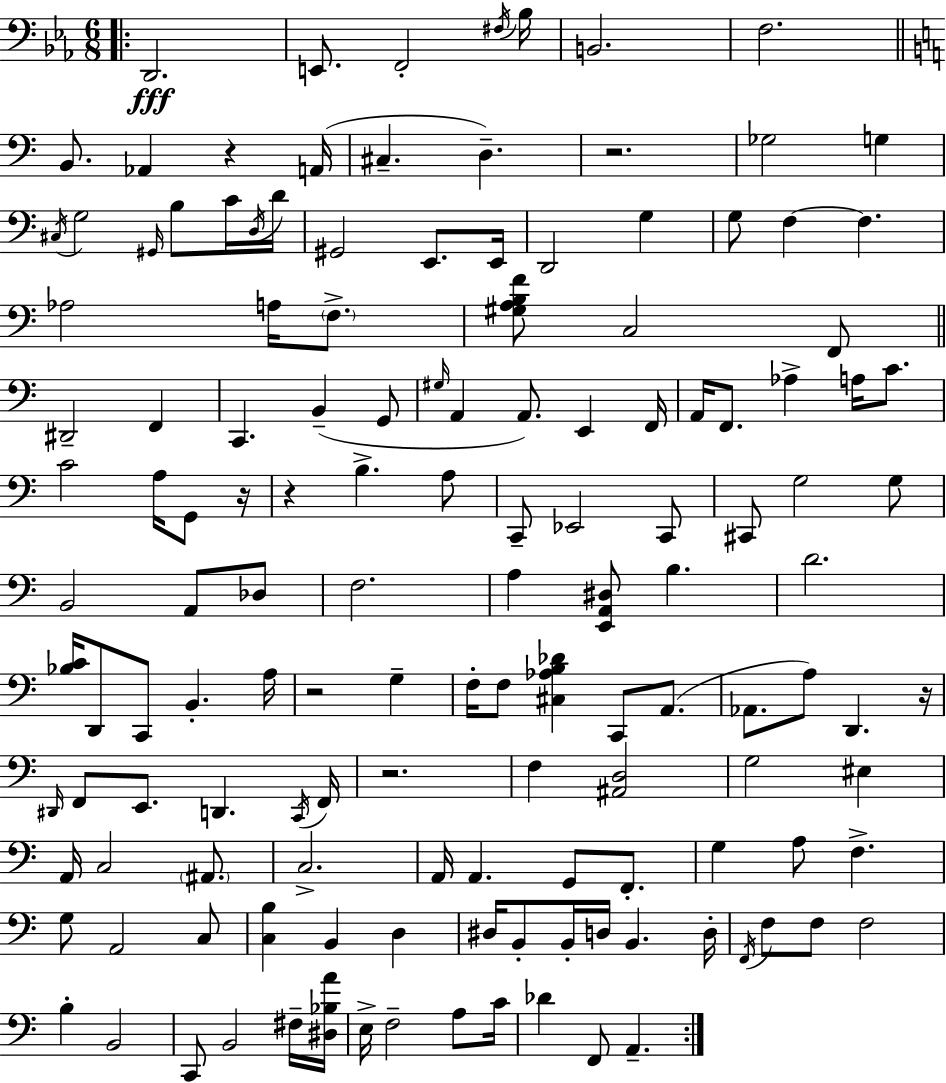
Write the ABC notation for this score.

X:1
T:
M:6/8
L:1/8
K:Cm clef=bass
|: !fff!D,,6 | =E,,3/2 .F,,4 {/^F,/2} B,/2 | =B,,6 | F,6 ||
K:C clef=bass
B,,3/2 _A,,2 z2 (=A,,/2 | !tenuto!^C,3 !tenuto!D,3) | z6 | _G,4 =G,2 |
{/^C,/2} G,4 {^G,,/2} B, =C/2 {/D,/2} D/2 | ^G,,4 E,,3/2 E,,/2 | D,,4 G,2 | G, F,2- F,3 |
_A,4 =A,/2 !accent!F,3/2 | [^G,A,B,F] C,4 F,, ||
K:Am clef=bass
!tenuto!^D,,4 F,,2 | C,,3 (!tenuto!B,,2 G,, | {^G,/2} A,,2 A,,3/2) E,,2 F,,/2 | A,,/2 F,,3/2 !accent!_A,2 =A,/2 C3/2 |
C4 A,/2 G,, z/2 | z2 !accent!B,3 A, | !tenuto!C,, _E,,4 C,, | ^C,, G,4 G, |
B,,4 A,, _D, | F,6 | A,2 [E,,A,,^D,] B,3 | D6 |
[_B,C]/2 D,, C,, .=B,,3 A,/2 | z4 !tenuto!G,2 | .F,/2 F, [^C,_A,B,_D]2 =C,, (=A,,3/2 | _A,,3/2 =A,) D,,3 z/2 |
{^D,,/2} F,, E,,3/2 =D,,3 {/C,,/2} F,,/2 | z6 | F,2 [^A,,D,]4 | G,4 ^E,2 |
A,,/2 C,4 ^A,,3/2 | !accent!C,6 | A,,/2 A,,3 G,, .F,,3/2 | G,2 A, !accent!F,3 |
G, A,,4 C, | [C,B,]2 B,,2 D,2 | ^D,/2 .B,, .B,,/2 =D,/2 B,,3 .=D,/2 | {/F,,/2} F, F, F,4 |
.B,2 B,,4 | C,, B,,4 !tenuto!^F,/2 [^D,_B,A]/2 | !accent!E,/2 !tenuto!F,4 A, C/2 | _D2 F,, !tenuto!A,,3 :|